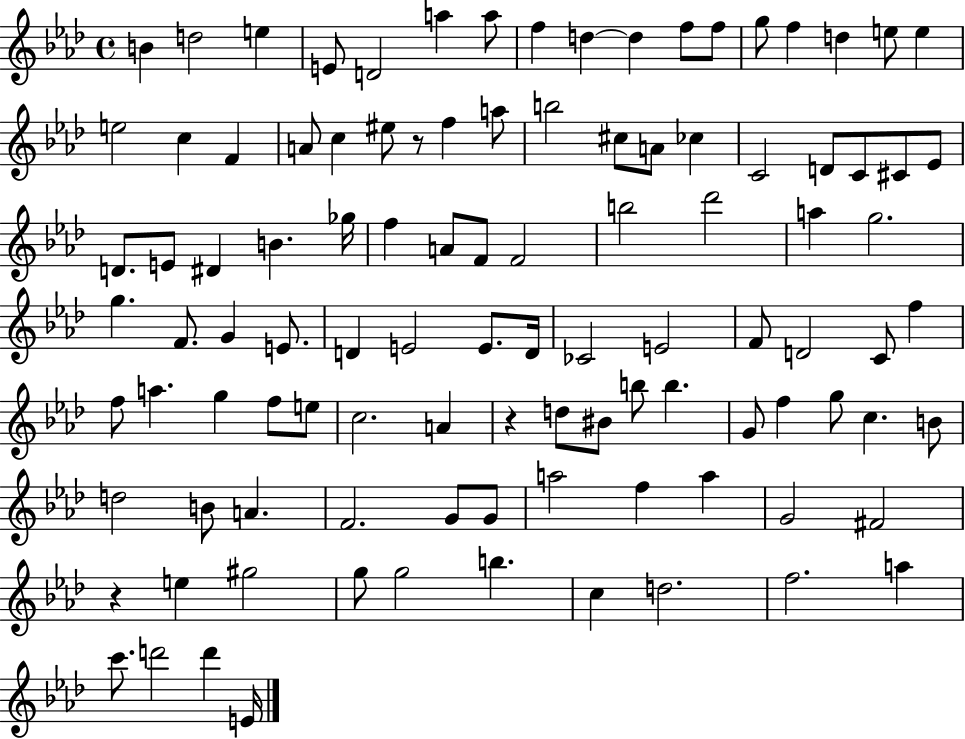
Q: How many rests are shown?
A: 3